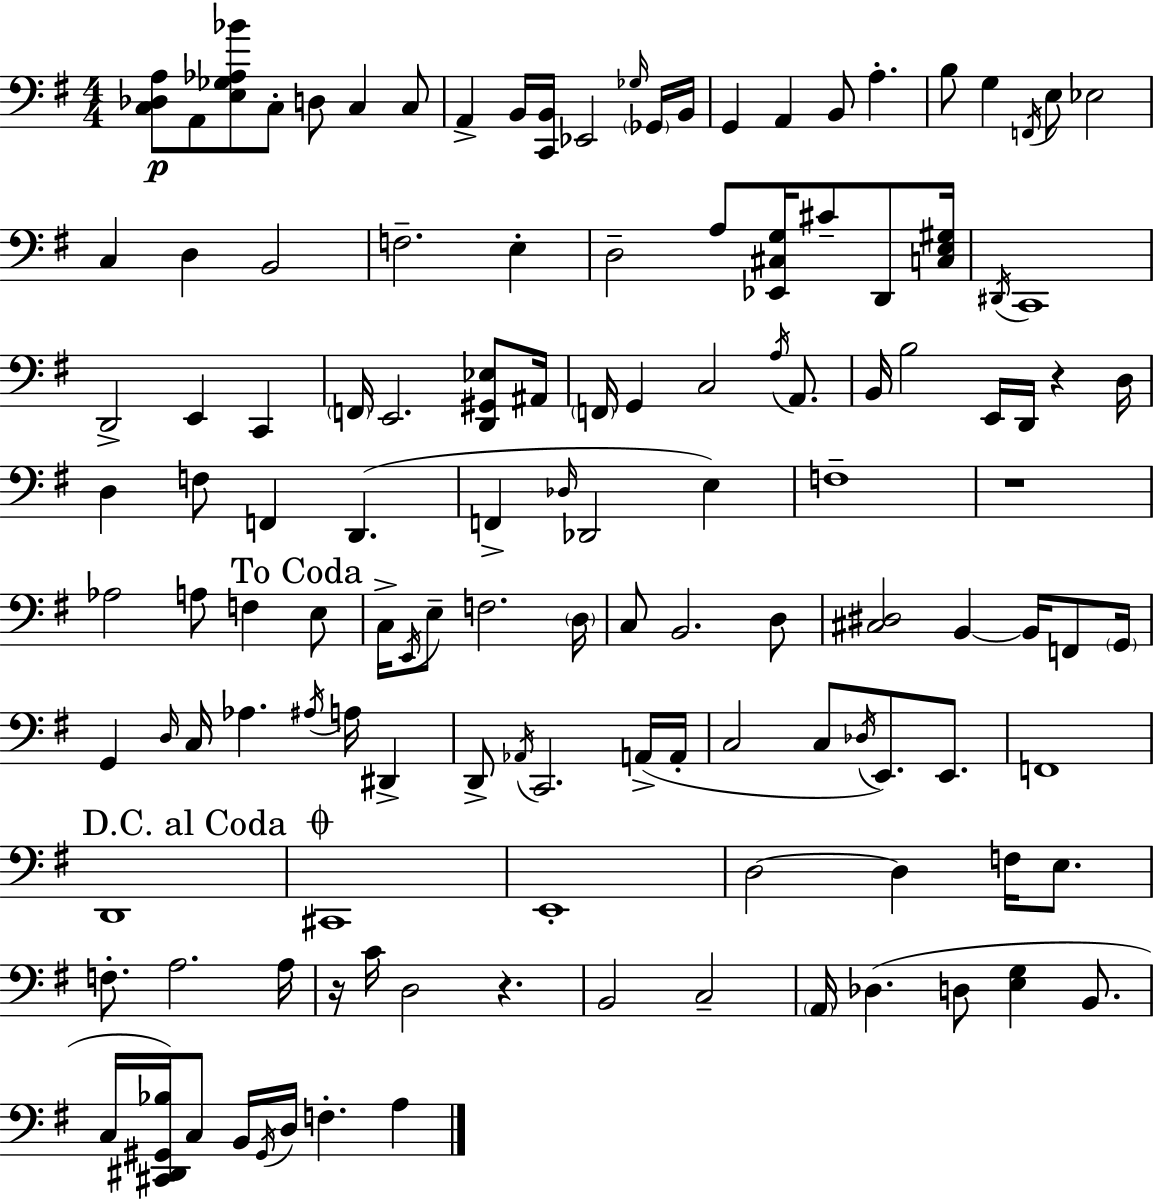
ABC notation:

X:1
T:
M:4/4
L:1/8
K:G clef=bass
!p![C,_D,A,] A,, [E,_G,_A,_B] .C, =D, C,2 C, | !accent!A,,2 B,,/2 [C,,B,,]/2 _E,,4 {_G,/2} _G,,/2 B,,/2 | G,,2 A,,2 B,, .A,3 | B, G,2 {/=F,,/2} E, _E,4 |
C,2 D,2 B,,4 | !tenuto!=F,6 .E,2 | !tenuto!D,4 A, [_E,,^C,G,]/2 !tenuto!^C D,, [=C,=E,^G,]/2 | {/^D,,/2} C,,8 |
!accent!D,,4 E,,2 C,,2 | =F,,/2 E,,6 [D,,^G,,_E,] ^A,,/2 | =F,,/2 G,,2 C,4 {/A,/2} A,,3/2 | B,,/2 B,4 E,,/2 D,,/2 z2 D,/2 |
D,2 =F, =F,,2 (D,,3 | !accent!=F,,2 {_D,/2} _D,,4 E,2) | !tenuto!=F,8 | z8 |
_A,4 =A, =F,2 E, "^To Coda"| !accent!C,/2 {/E,,/2} !tenuto!E, =F,6 D,/2 | C, B,,6 D, | [^C,^D,]4 B,,2- B,,/2 =F,, G,,/2 |
G,,2 {D,/2} C,/2 _A,3 {/^A,/2} =A,/2 !accent!^D,,2 | !accent!D,, {/_A,,/2} C,,6 (!accent!=A,,/2 .=A,,/2 | C,4 C, {/_D,/2} E,,3/2) E,,3/2 | =F,,8 |
D,,8 "^D.C. al Coda"| !coda!^C,,8 | .E,,8 | D,4- D,2 =F,/2 E,3/2 |
.=F,3/2 A,6 A,/2 | z/2 C/2 D,4 z3 | B,,4 !tenuto!C,4 | A,,/2 (_D,3 =D, [E,G,]2 B,,3/2 |
C,/2 [^C,,^D,,^G,,_B,]/2) =C, =B,,/2 {/^G,,/2} =D,/2 .=F,3 A,2 |]